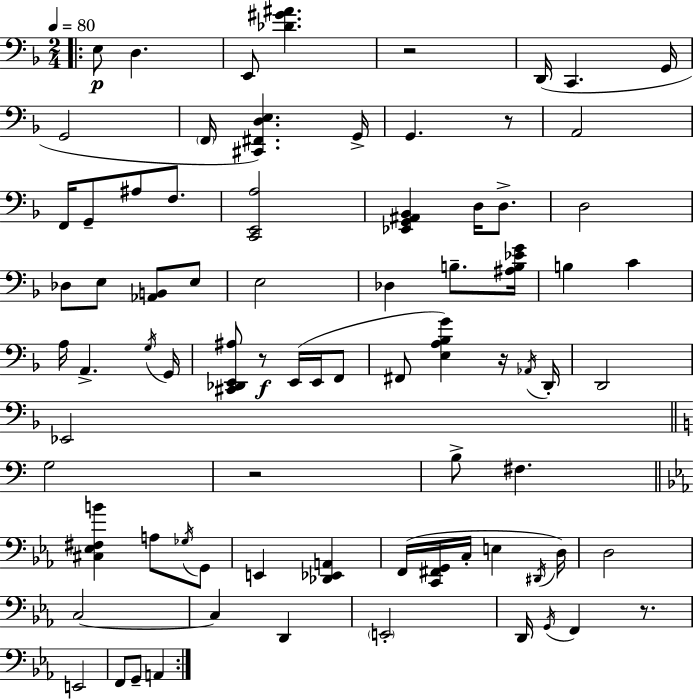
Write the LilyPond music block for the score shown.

{
  \clef bass
  \numericTimeSignature
  \time 2/4
  \key d \minor
  \tempo 4 = 80
  \repeat volta 2 { \bar ".|:" e8\p d4. | e,8 <des' gis' ais'>4. | r2 | d,16( c,4. g,16 | \break g,2 | \parenthesize f,16 <cis, fis, d e>4.) g,16-> | g,4. r8 | a,2 | \break f,16 g,8-- ais8 f8. | <c, e, a>2 | <ees, g, ais, bes,>4 d16 d8.-> | d2 | \break des8 e8 <aes, b,>8 e8 | e2 | des4 b8.-- <ais b ees' g'>16 | b4 c'4 | \break a16 a,4.-> \acciaccatura { g16 } g,16 | <cis, des, e, ais>8 r8\f e,16( e,16 f,8 | fis,8 <e a bes g'>4) r16 \acciaccatura { aes,16 } d,16-. | d,2 | \break ees,2 | \bar "||" \break \key c \major g2 | r2 | b8-> fis4. | \bar "||" \break \key ees \major <cis ees fis b'>4 a8 \acciaccatura { ges16 } g,8 | e,4 <des, ees, a,>4 | f,16( <c, fis, g,>16 c16-. e4 \acciaccatura { dis,16 } d16) | d2 | \break c2~ | c4 d,4 | \parenthesize e,2-. | d,16 \acciaccatura { g,16 } f,4 r8. | \break e,2 | f,8 g,8-- a,4 | }
}